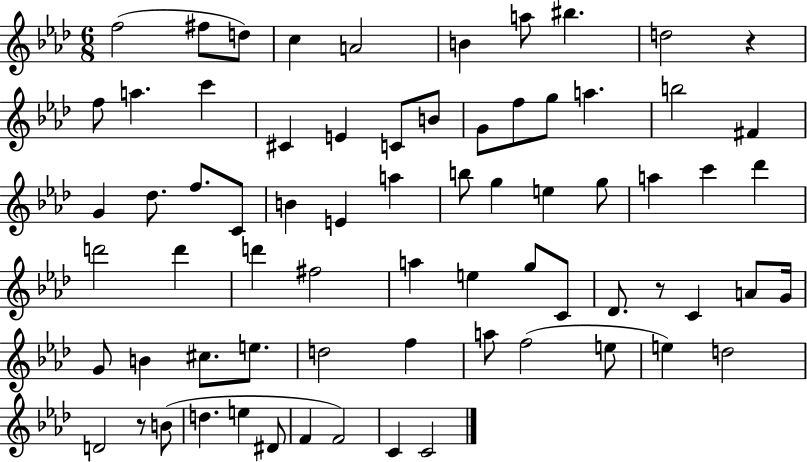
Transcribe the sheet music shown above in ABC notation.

X:1
T:
M:6/8
L:1/8
K:Ab
(f4 ^f =d) | c2 =A4 | =B2 =a ^b3 | =d4 z2 |
f =a3 c'2 | ^C2 =E2 =C =B | G f g =a3 | =b4 ^F2 |
G2 d3/2 f3/2 C | =B2 =E2 =a2 | =b g2 =e2 g | =a2 c'2 d'2 |
=d'4 =d'2 | =d'2 ^f4 | =a2 =e2 g C | D3/2 z C2 =A G/2 |
G =B2 ^c3/2 =e3/2 | =d4 f2 | =a (f4 =e | =e2) =d4 |
=D4 z (=B | =d3 =e2 ^D | F2 F4) | C2 C4 |]